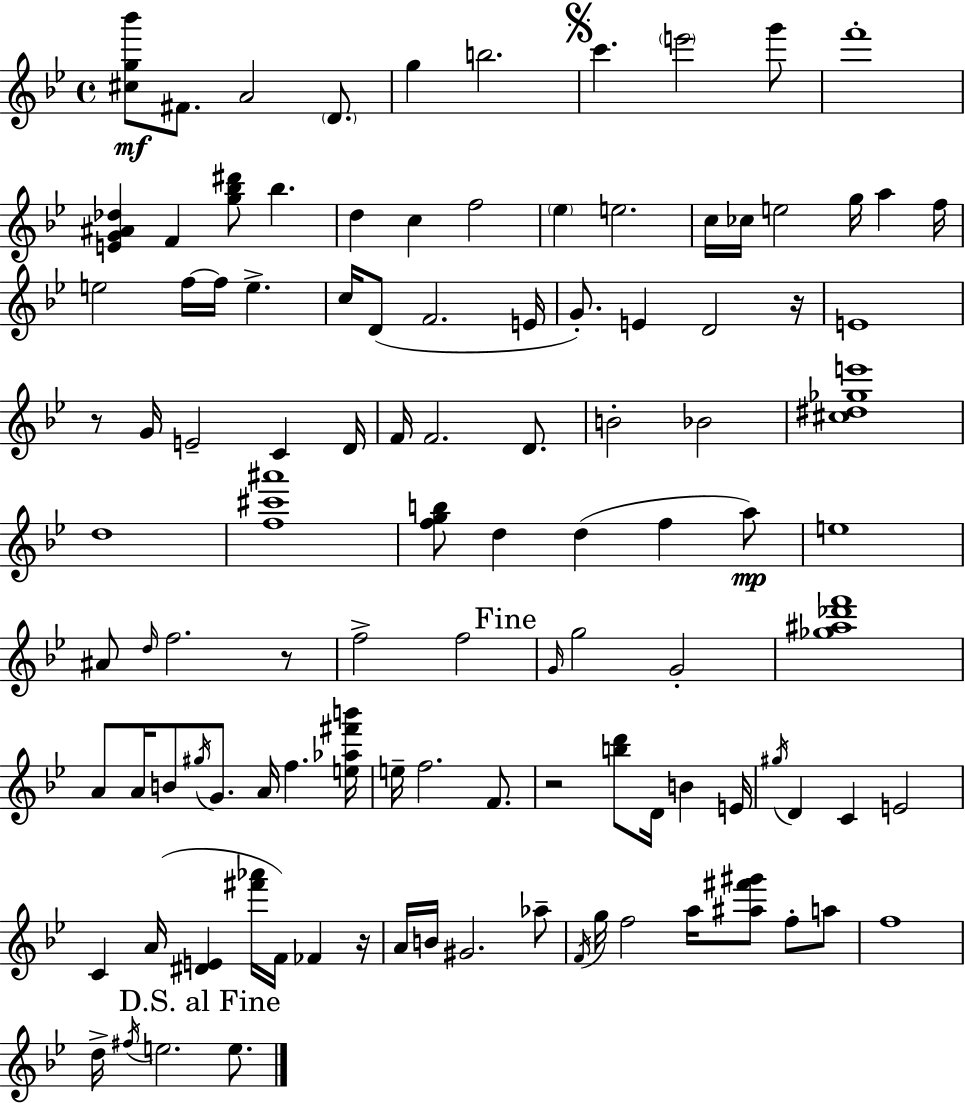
X:1
T:
M:C
L:1/8
K:Bb
!mf![^cgb'] ^F3/2 A4 D3/2 | g2 =b6 !segno!| c'3 =e'4 g' | .f'8 |
[=EG^A_d]2 F2 [gb^d'] b3 | d2 c2 f4 | e2 =e6 | c/2 _c/2 =e4 g/2 a2 f/2 |
=e4 f/2- f/2 !accent!=e3 | c/2 (D F6 =E/2 | .G3/2) =E2 D4 z/2 | =E8 |
z G/2 !tenuto!=E4 C2 D/2 | F/2 F6 D3/2 | .=B4 _B4 | [^c^d_g=e']8 |
d8 | [f^c'^a']8 | [fg=b] d2 (d2 f2 !mp!a) | =e8 |
^A {d/2} f6 z | !accent!f4 f4 "^Fine"| {G/2} g4 .G4 | [_g^a_d'f']8 |
A A/2 =B {/^g/2} =G3/2 A/2 f3 [=e_a^f'=b']/2 | !tenuto!=e/2 f6 F3/2 | z4 [=bd'] D/2 =B2 =E/2 | {/^g/2} D2 C2 =E4 |
C2 (A/2 [^D=E]2 [^f'_a']/2 =F/2) _F2 z/2 | A/2 =B/2 ^G6 !tenuto!_a | {/F/2} g/2 f4 a/2 [^a^f'^g'] .=f =a | f8 |
!accent!d/2 {/^f/2} =e6 =e3/2 "^D.S. al Fine"|]